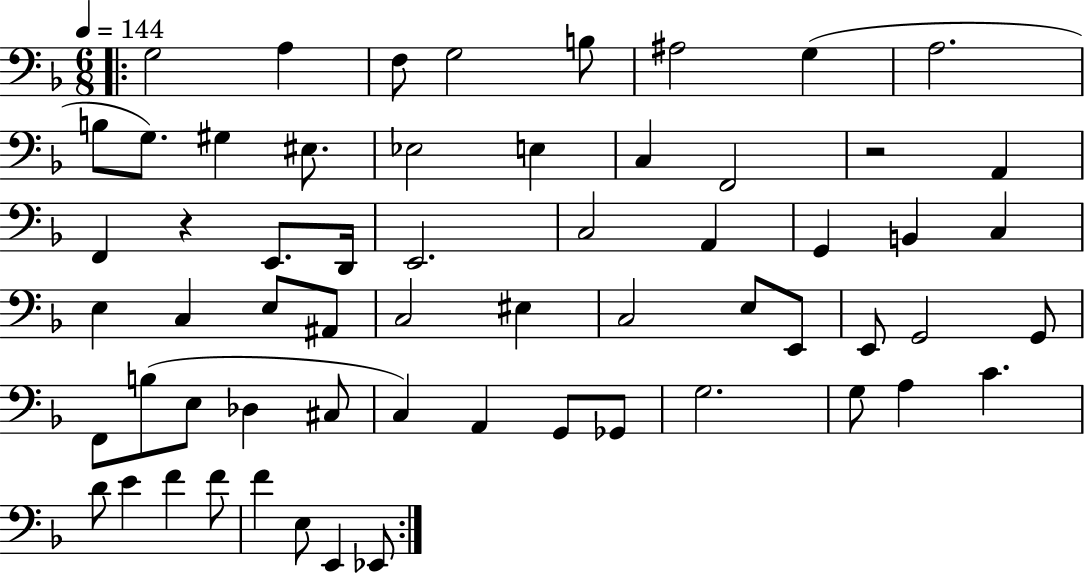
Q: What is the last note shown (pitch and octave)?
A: Eb2